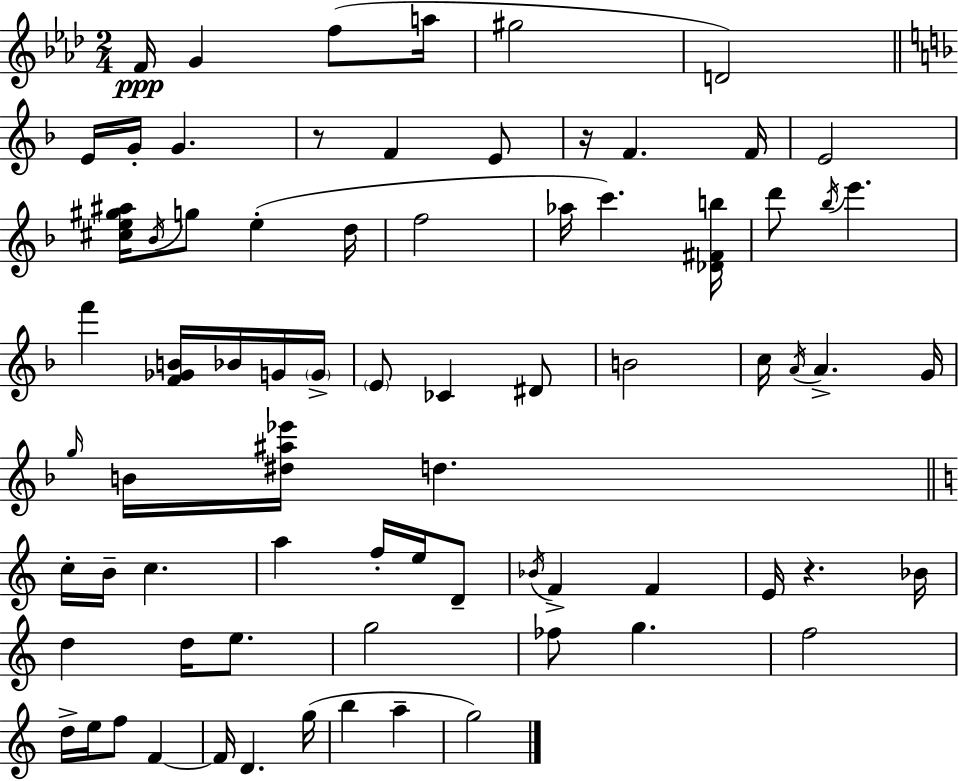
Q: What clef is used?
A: treble